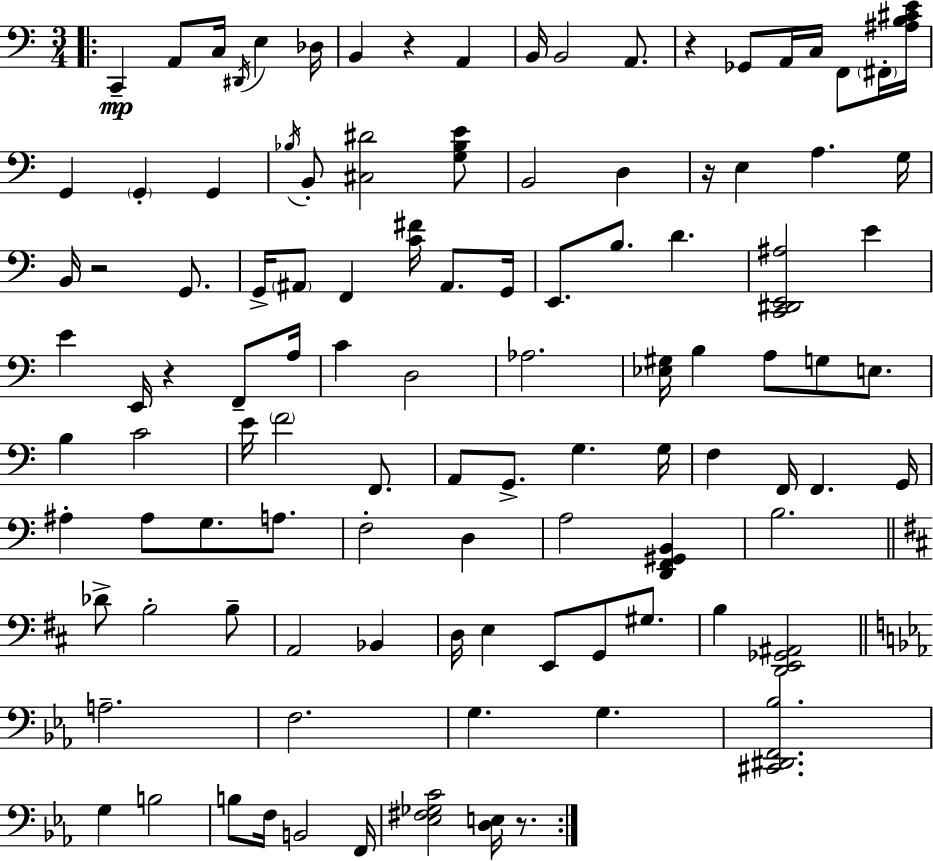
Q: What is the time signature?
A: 3/4